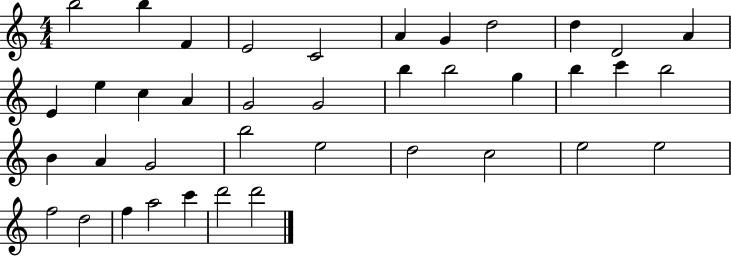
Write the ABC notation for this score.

X:1
T:
M:4/4
L:1/8
K:C
b4 b2 F2 | E4 C4 | A2 G2 d4 | d2 D4 A2 |
E2 e2 c2 A2 | G4 G4 | b2 b4 g2 | b2 c'2 b4 |
B2 A2 G4 | b4 e4 | d4 c4 | e4 e4 |
f4 d4 | f2 a4 c'2 | d'4 d'4 |]